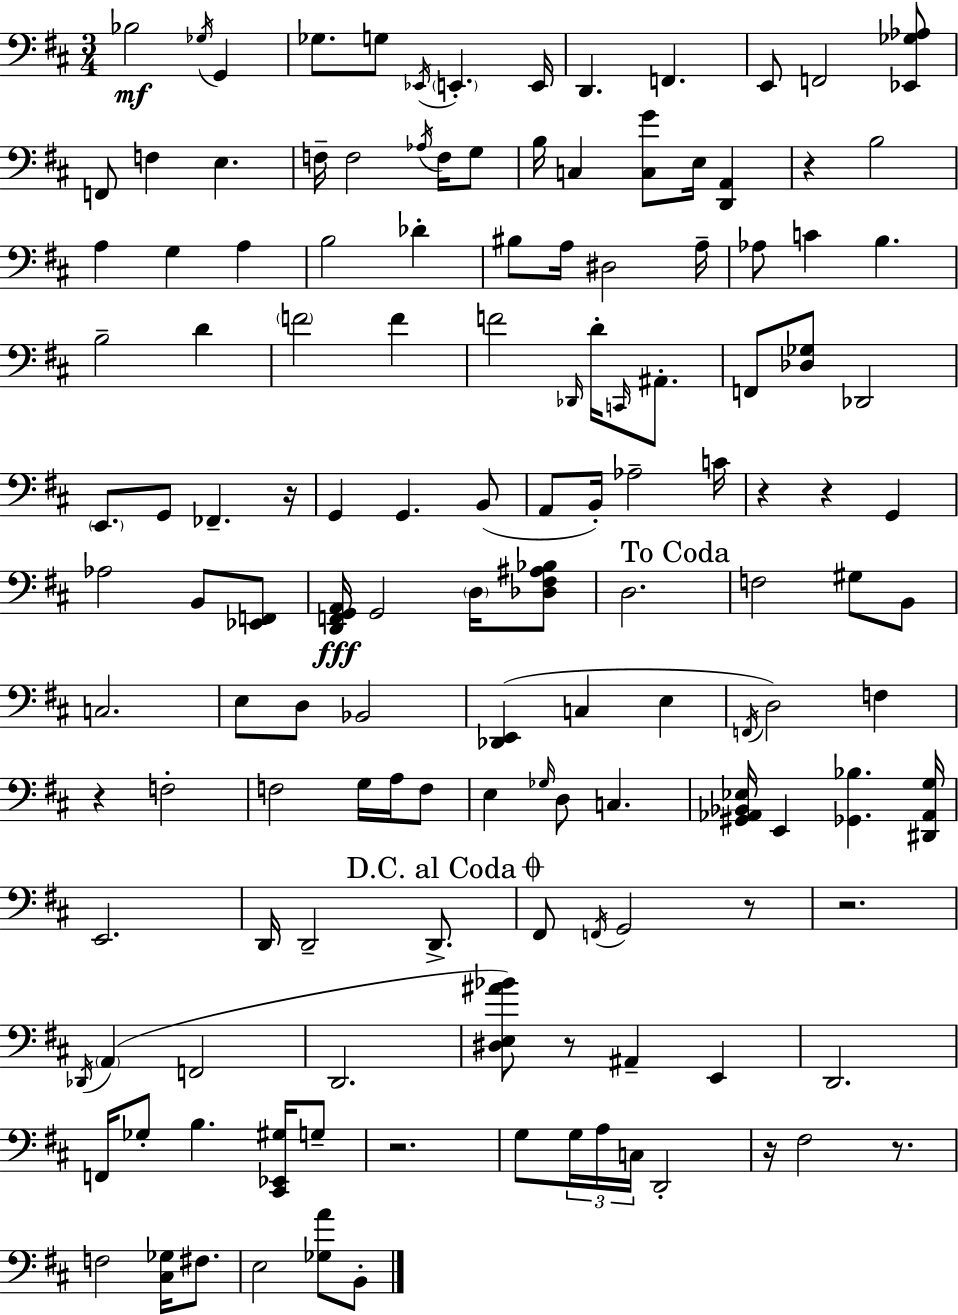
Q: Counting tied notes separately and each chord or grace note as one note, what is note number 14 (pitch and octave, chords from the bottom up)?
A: F2